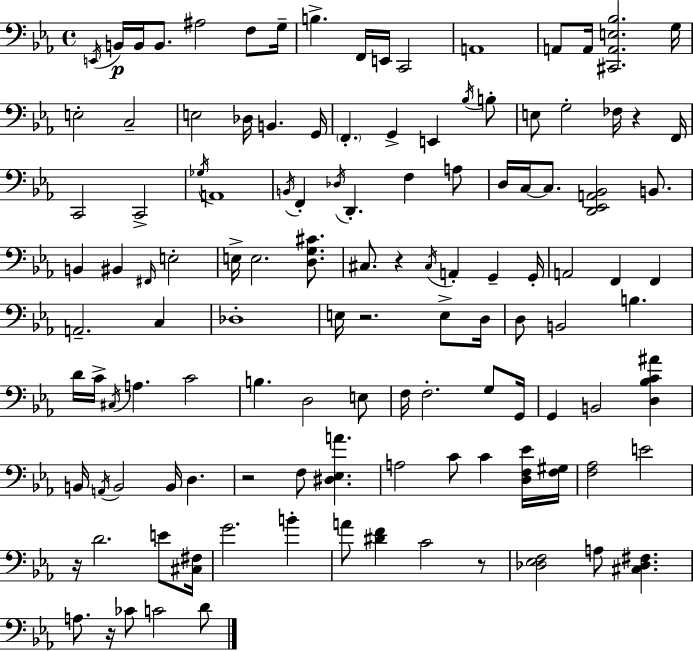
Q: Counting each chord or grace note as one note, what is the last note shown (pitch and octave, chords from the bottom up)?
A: D4